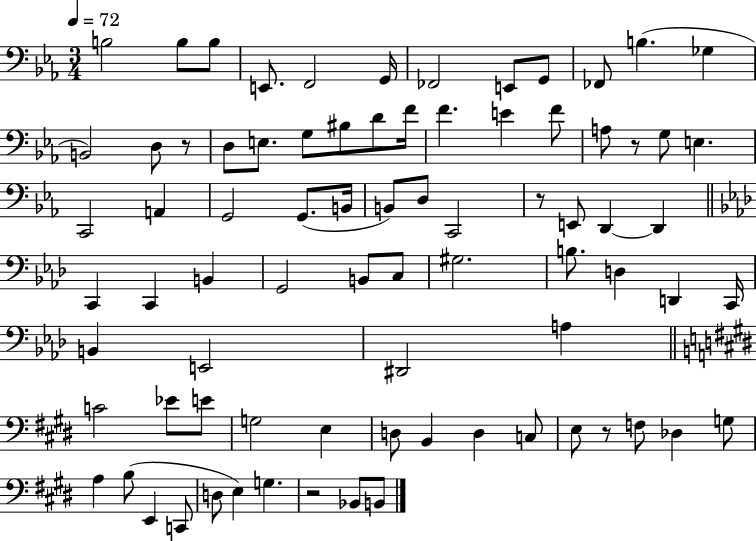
B3/h B3/e B3/e E2/e. F2/h G2/s Fb2/h E2/e G2/e Fb2/e B3/q. Gb3/q B2/h D3/e R/e D3/e E3/e. G3/e B#3/e D4/e F4/s F4/q. E4/q F4/e A3/e R/e G3/e E3/q. C2/h A2/q G2/h G2/e. B2/s B2/e D3/e C2/h R/e E2/e D2/q D2/q C2/q C2/q B2/q G2/h B2/e C3/e G#3/h. B3/e. D3/q D2/q C2/s B2/q E2/h D#2/h A3/q C4/h Eb4/e E4/e G3/h E3/q D3/e B2/q D3/q C3/e E3/e R/e F3/e Db3/q G3/e A3/q B3/e E2/q C2/e D3/e E3/q G3/q. R/h Bb2/e B2/e